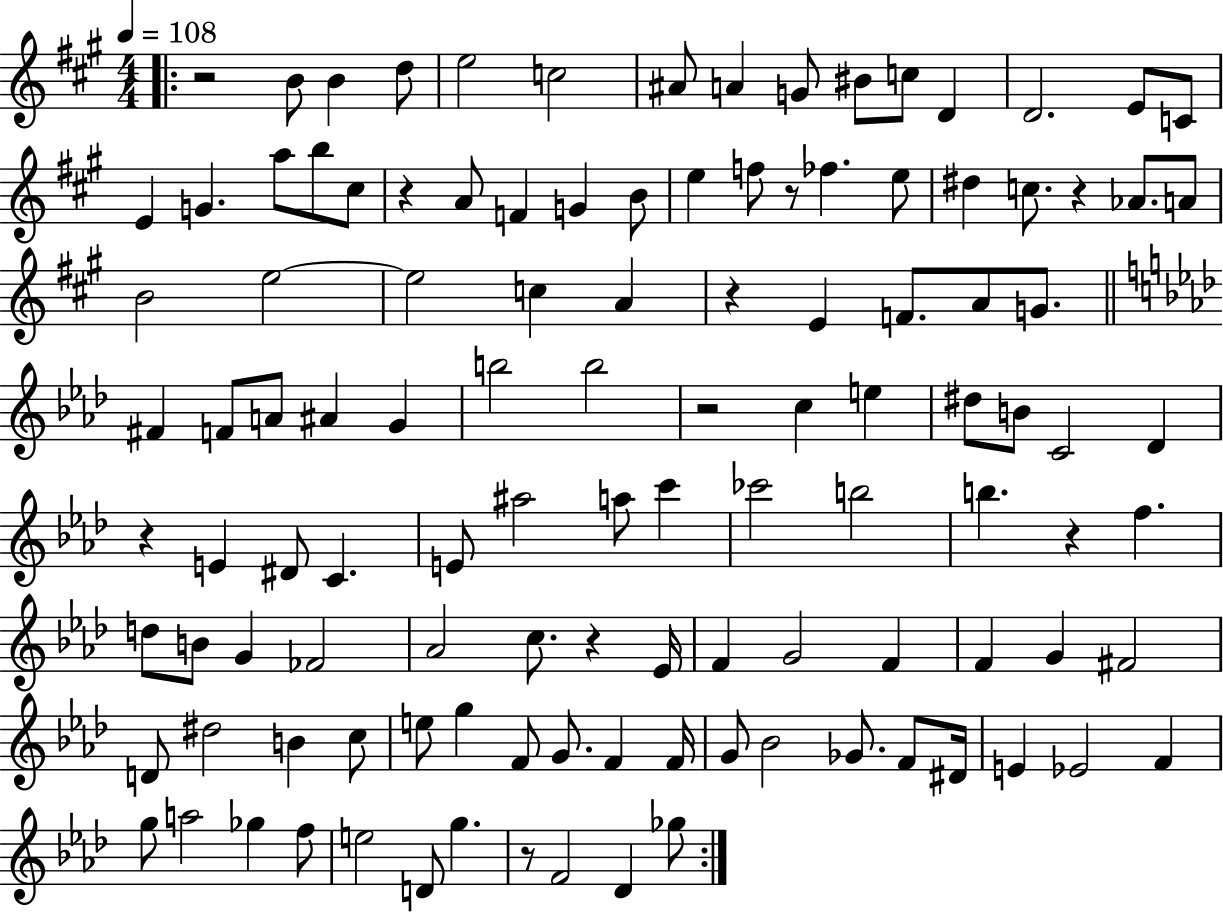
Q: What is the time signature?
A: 4/4